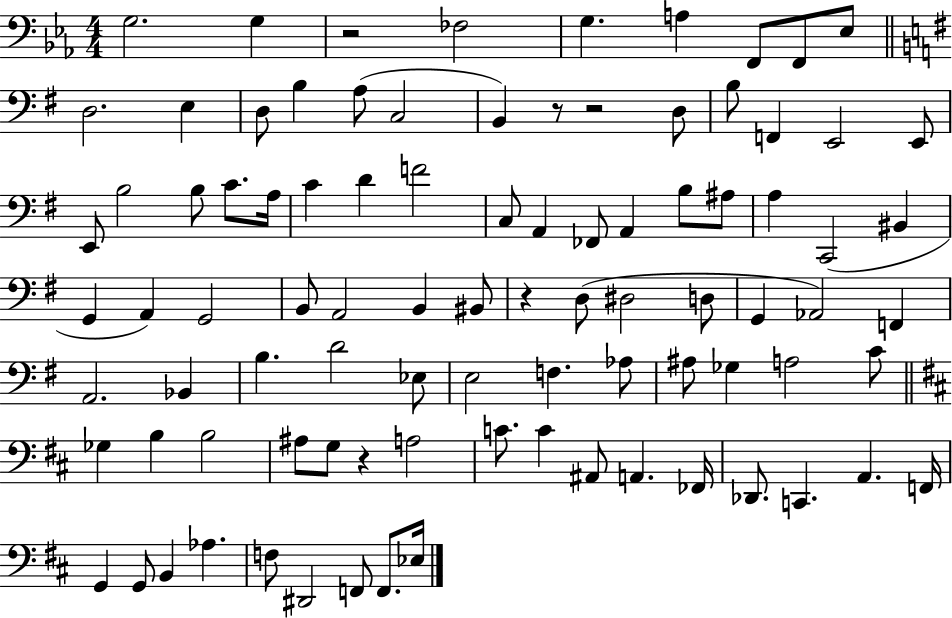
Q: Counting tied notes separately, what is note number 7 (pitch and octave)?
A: F2